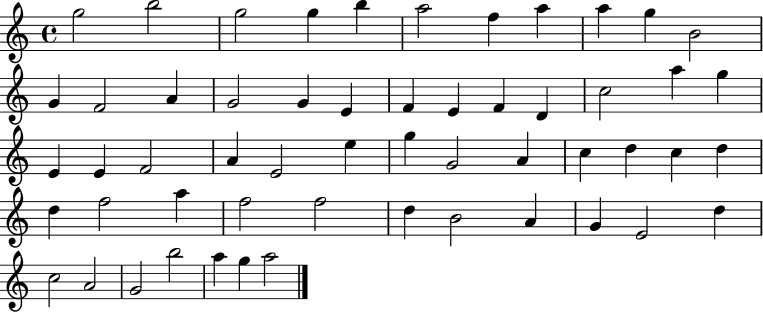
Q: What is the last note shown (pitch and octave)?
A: A5